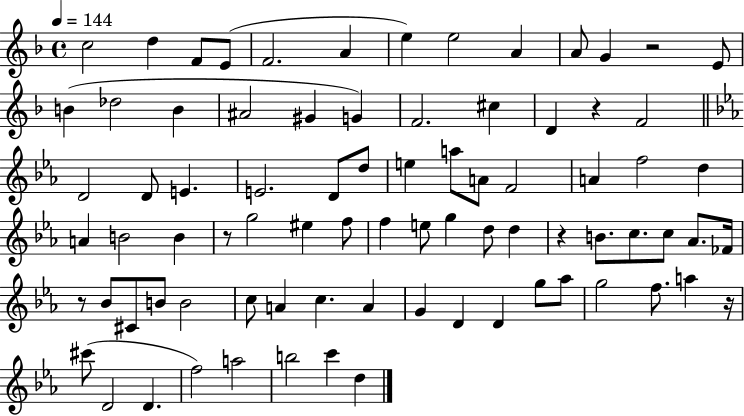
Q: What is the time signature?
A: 4/4